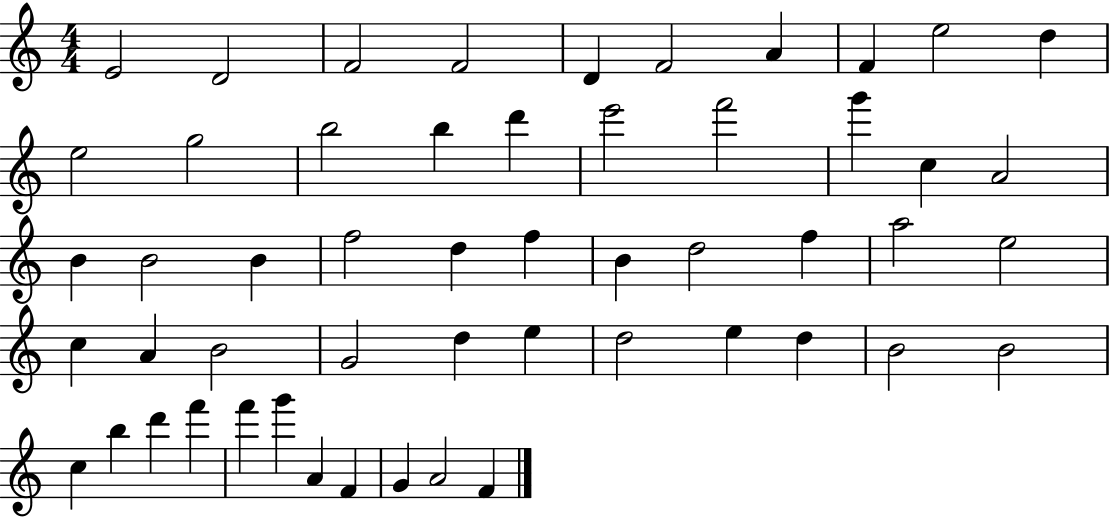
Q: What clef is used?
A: treble